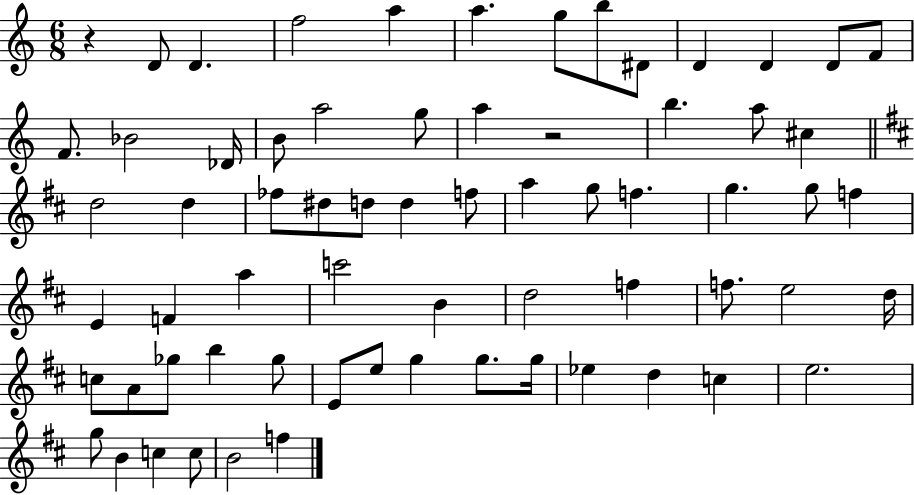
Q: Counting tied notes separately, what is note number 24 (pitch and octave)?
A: D5